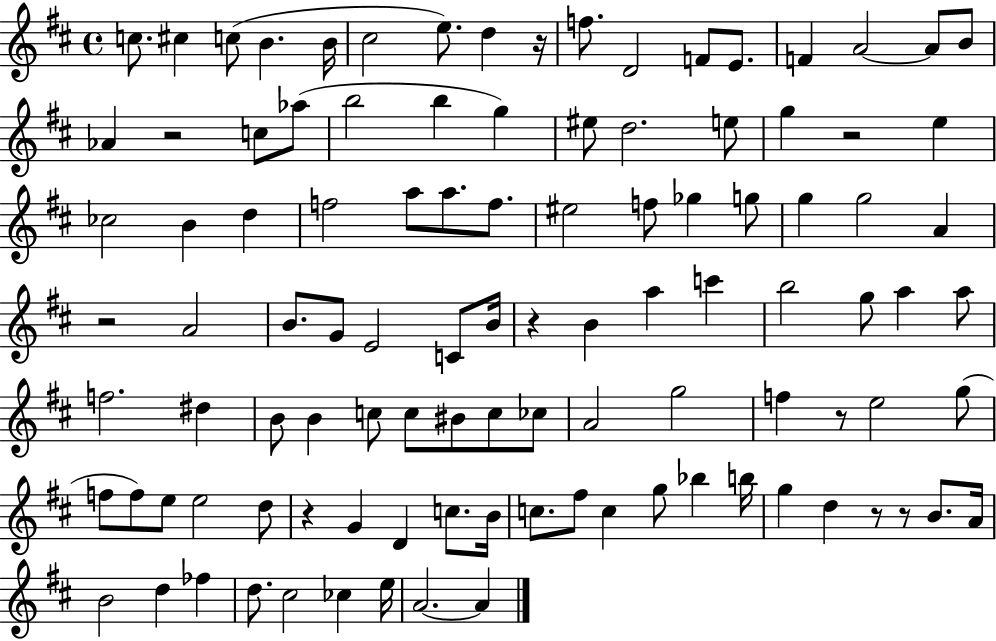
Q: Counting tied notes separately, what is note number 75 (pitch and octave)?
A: D4